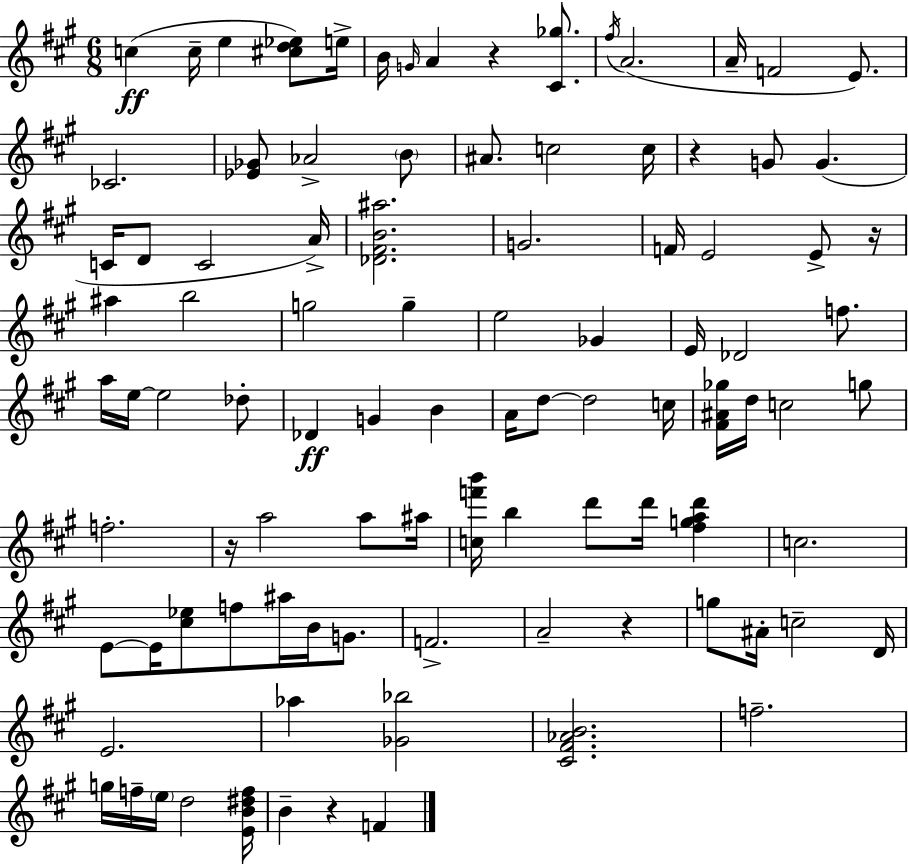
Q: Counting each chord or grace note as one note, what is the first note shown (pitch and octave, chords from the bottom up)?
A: C5